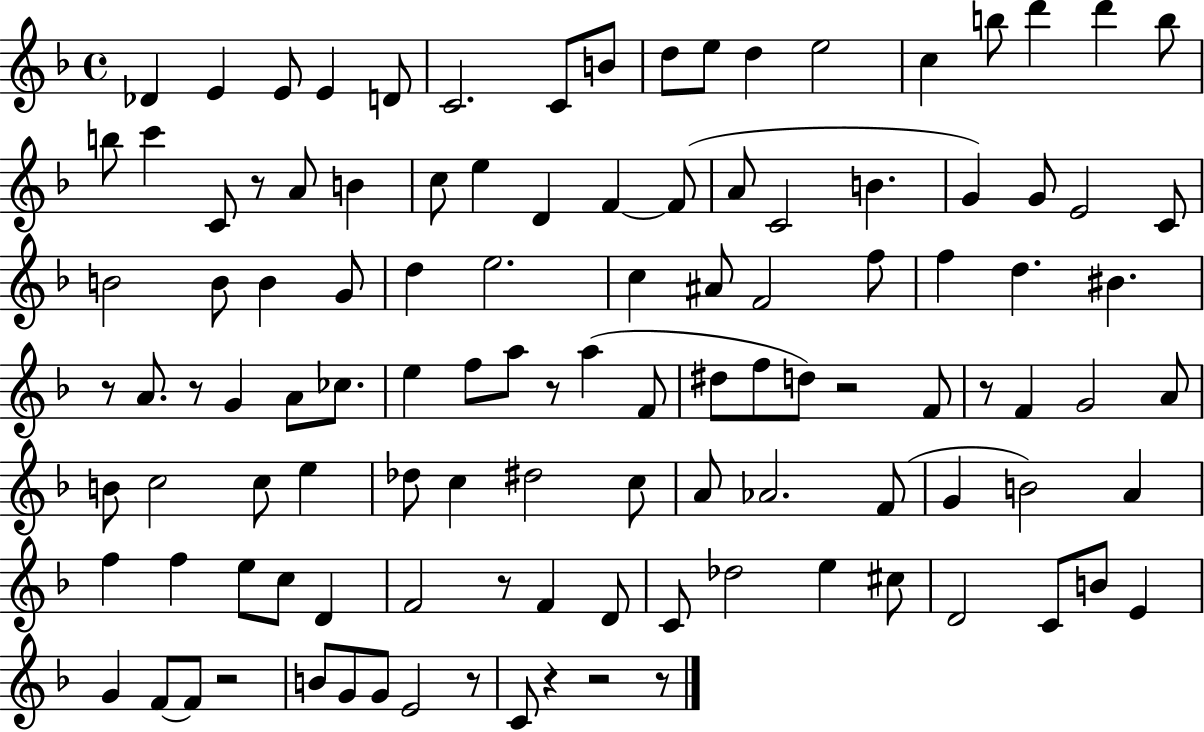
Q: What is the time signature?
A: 4/4